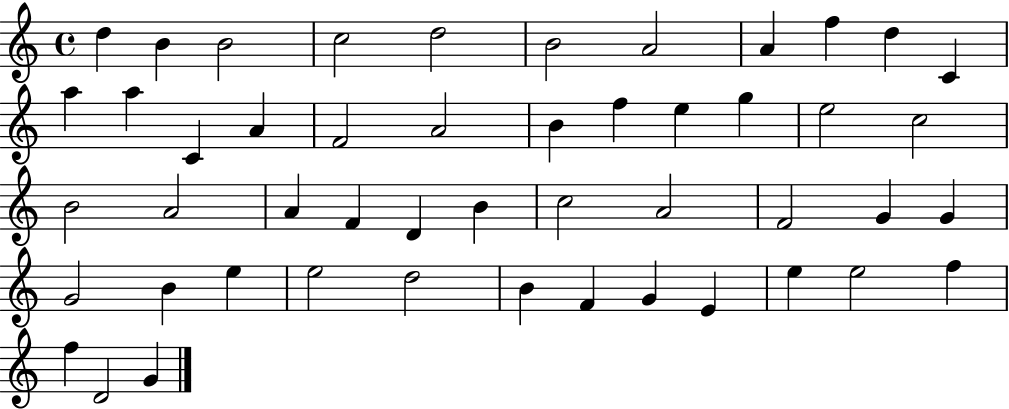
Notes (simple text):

D5/q B4/q B4/h C5/h D5/h B4/h A4/h A4/q F5/q D5/q C4/q A5/q A5/q C4/q A4/q F4/h A4/h B4/q F5/q E5/q G5/q E5/h C5/h B4/h A4/h A4/q F4/q D4/q B4/q C5/h A4/h F4/h G4/q G4/q G4/h B4/q E5/q E5/h D5/h B4/q F4/q G4/q E4/q E5/q E5/h F5/q F5/q D4/h G4/q